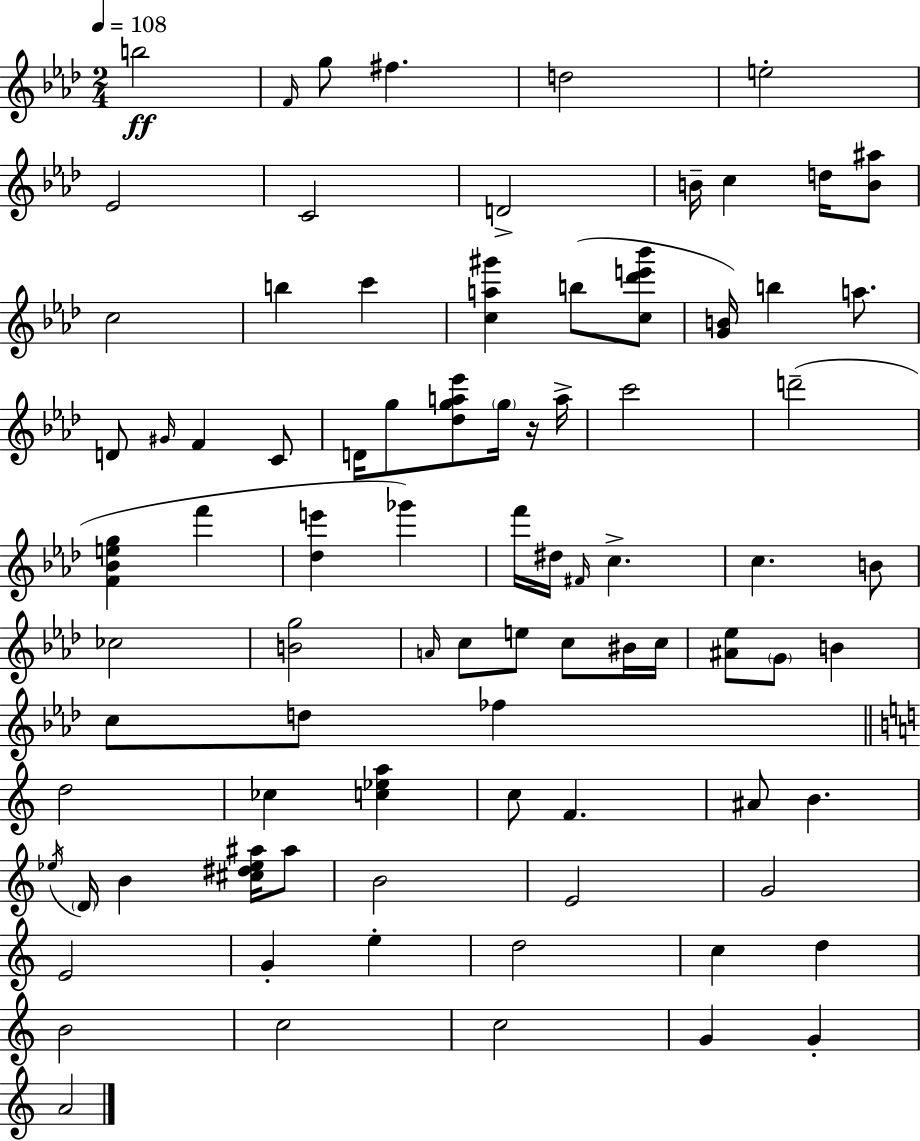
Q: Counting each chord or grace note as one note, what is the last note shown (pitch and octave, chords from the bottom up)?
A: A4